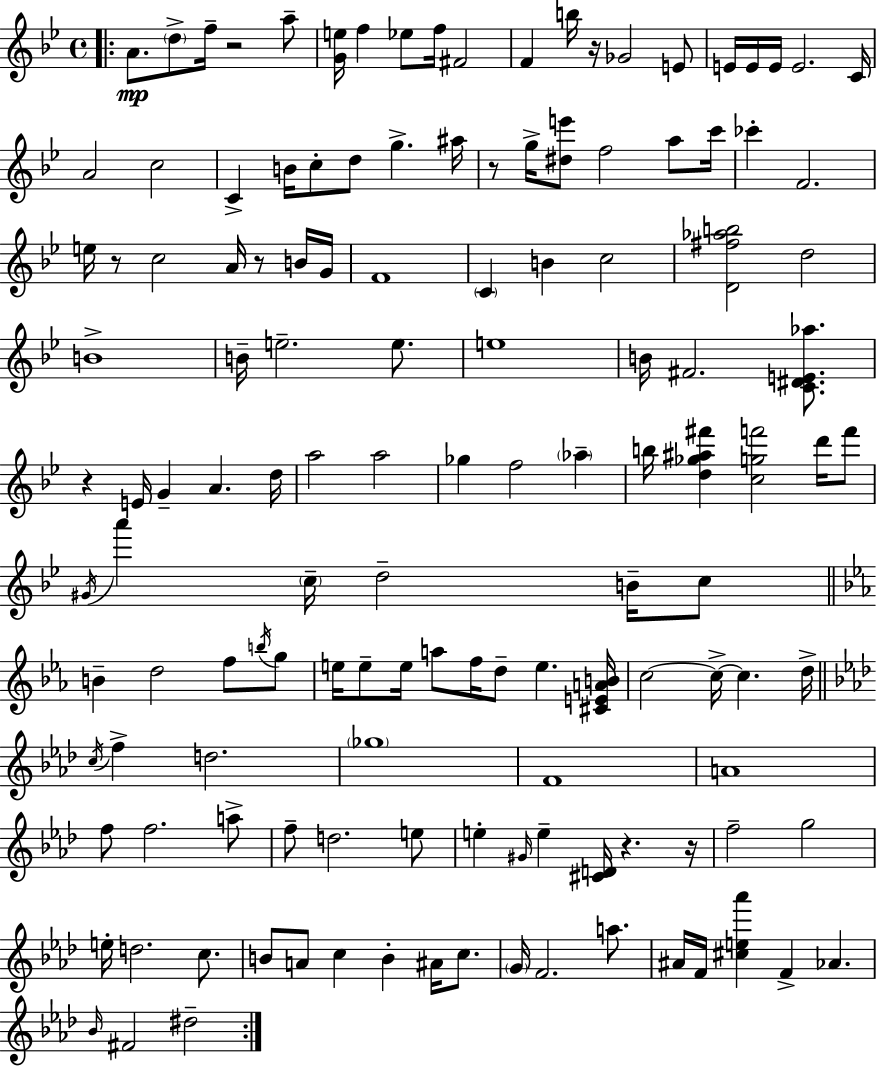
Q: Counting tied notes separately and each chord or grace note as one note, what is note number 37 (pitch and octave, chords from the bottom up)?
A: B4